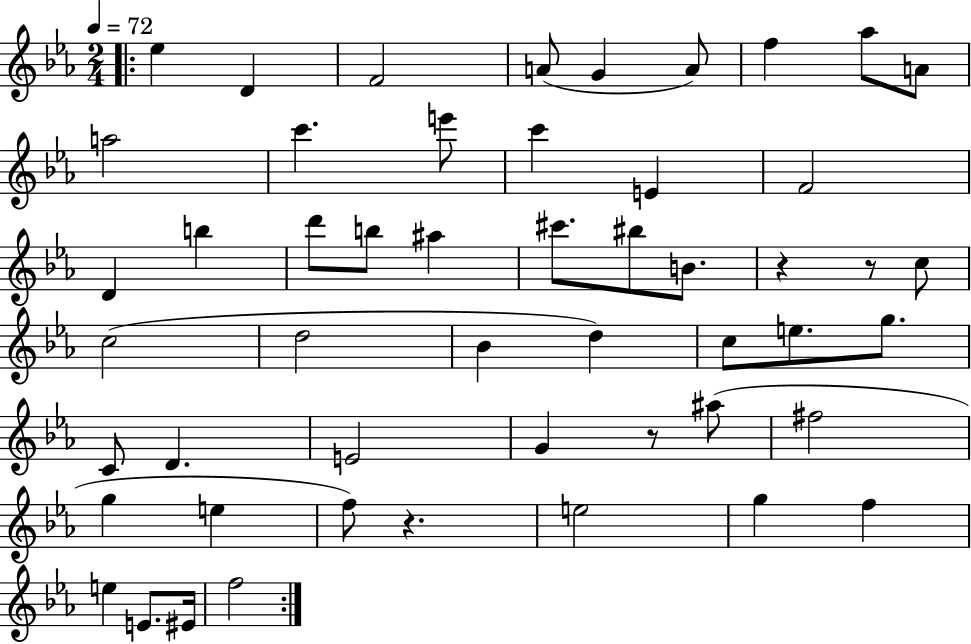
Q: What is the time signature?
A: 2/4